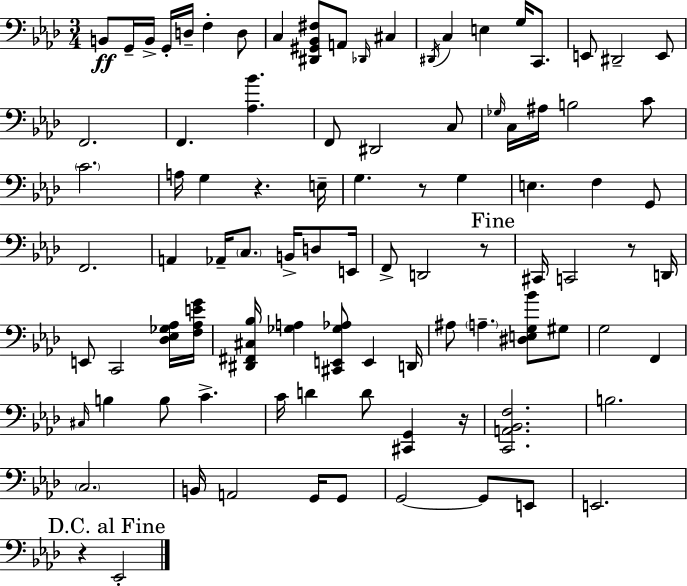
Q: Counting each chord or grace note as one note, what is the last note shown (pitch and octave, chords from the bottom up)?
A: Eb2